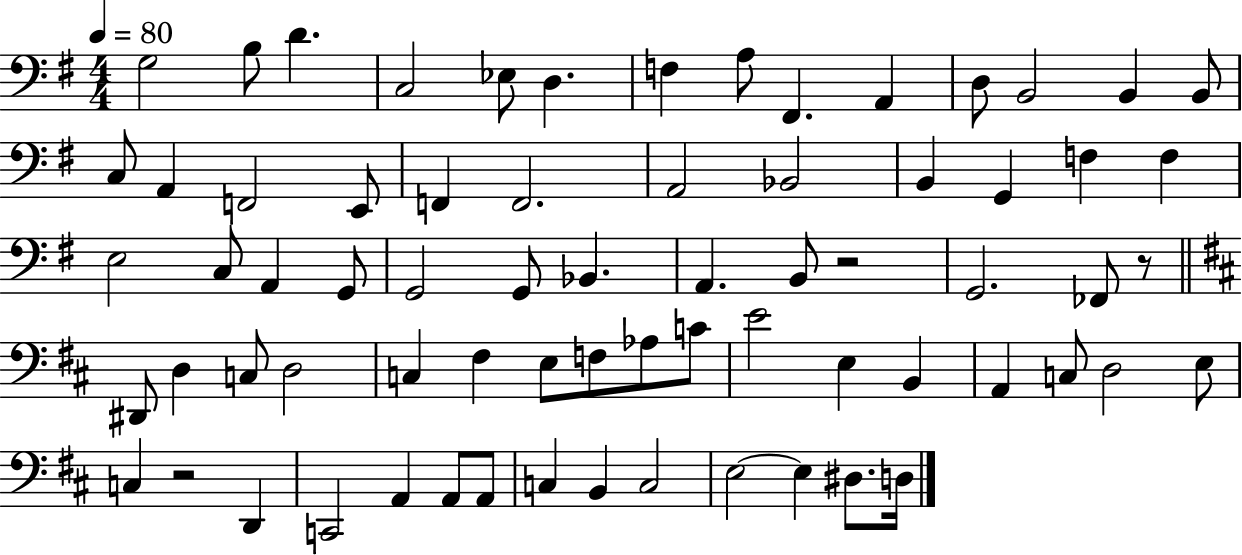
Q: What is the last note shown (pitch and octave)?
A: D3